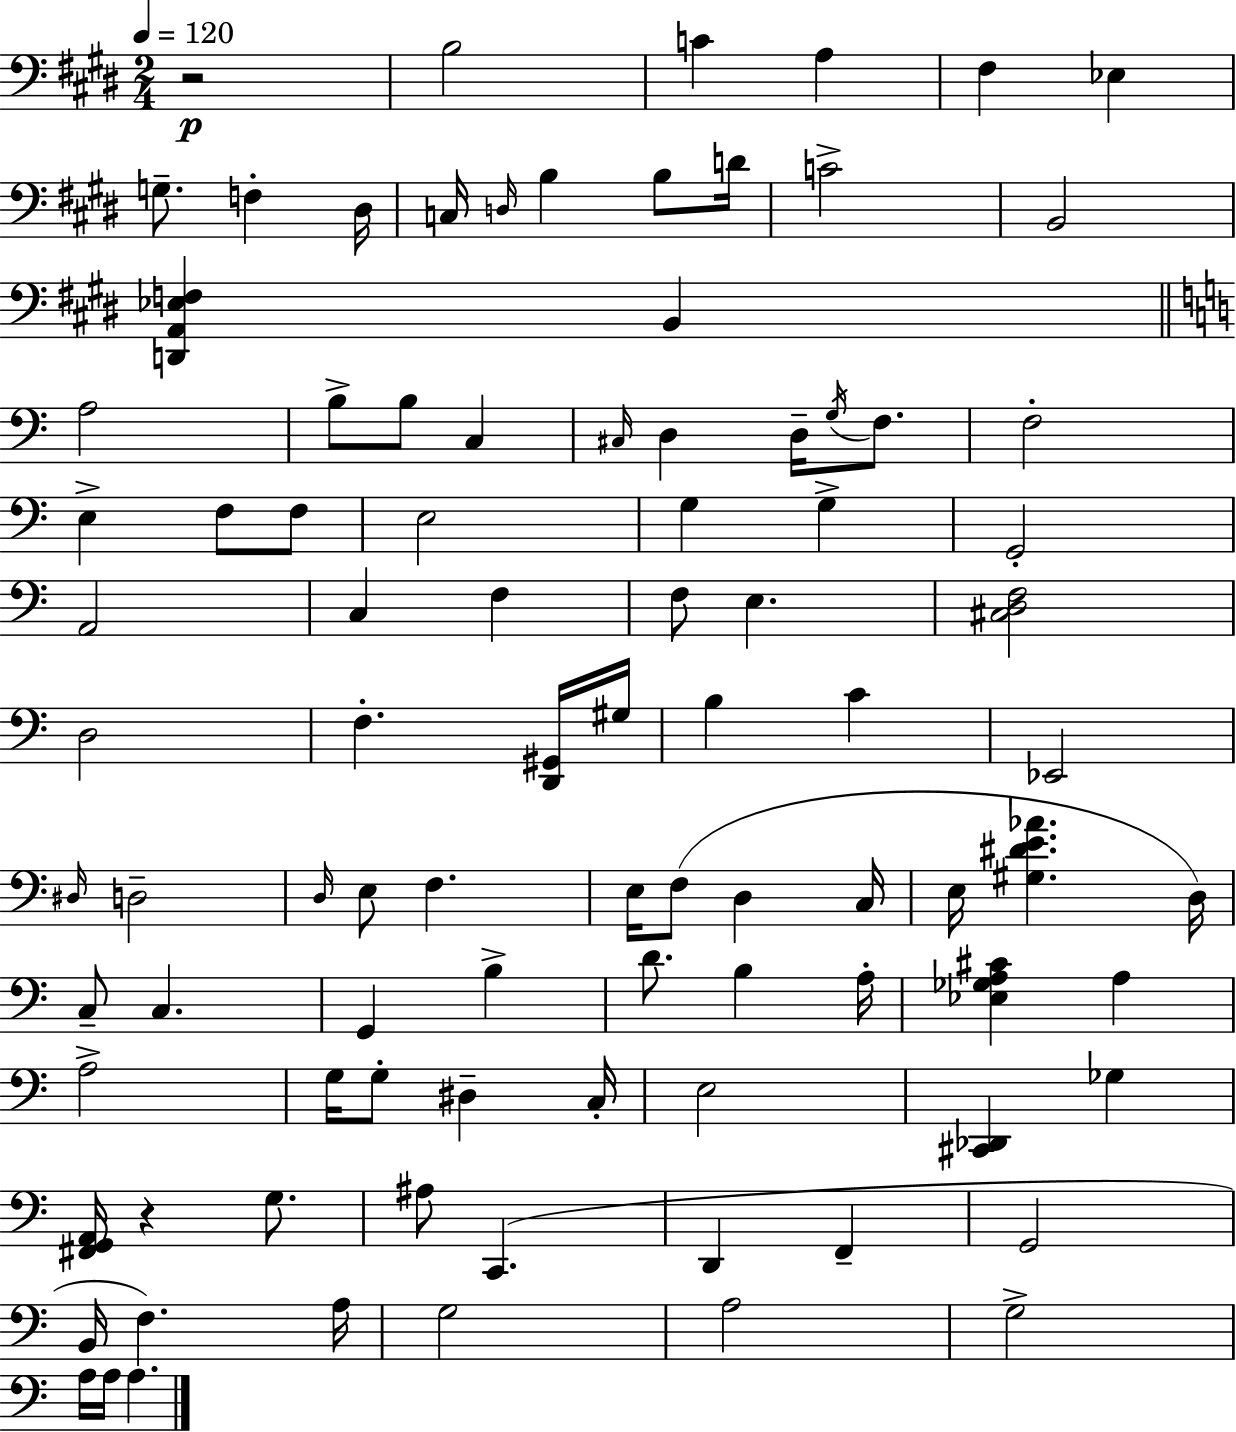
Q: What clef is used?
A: bass